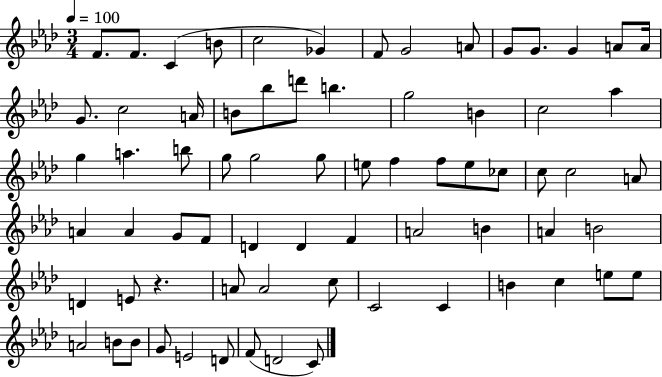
X:1
T:
M:3/4
L:1/8
Q:1/4=100
K:Ab
F3/2 F3/2 (C2 =B | c4 _G2) | F G4 =A | G G3/2 G2 =A =A/2 |
G3/2 c4 =A/2 | =B _b =d' =b3 | g4 =B2 | c4 a2 |
g2 =a3 =b | g g4 g | =e f2 f =e _c | c c4 =A |
=A2 =A2 G F | =D2 =D2 F2 | =A4 =B2 | =A2 =B4 |
=D2 =E z3 | =A =A4 c | C4 C2 | =B2 c2 =e =e |
=A4 =B =B | G =E4 =D | (F =D4 C) |]